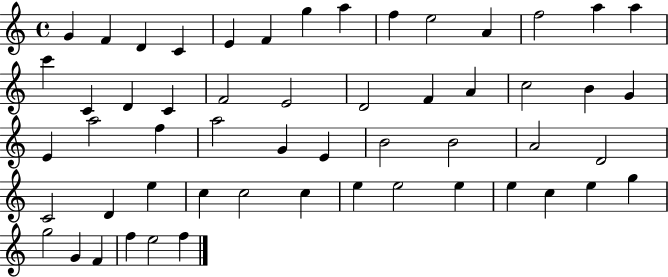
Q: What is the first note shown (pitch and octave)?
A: G4